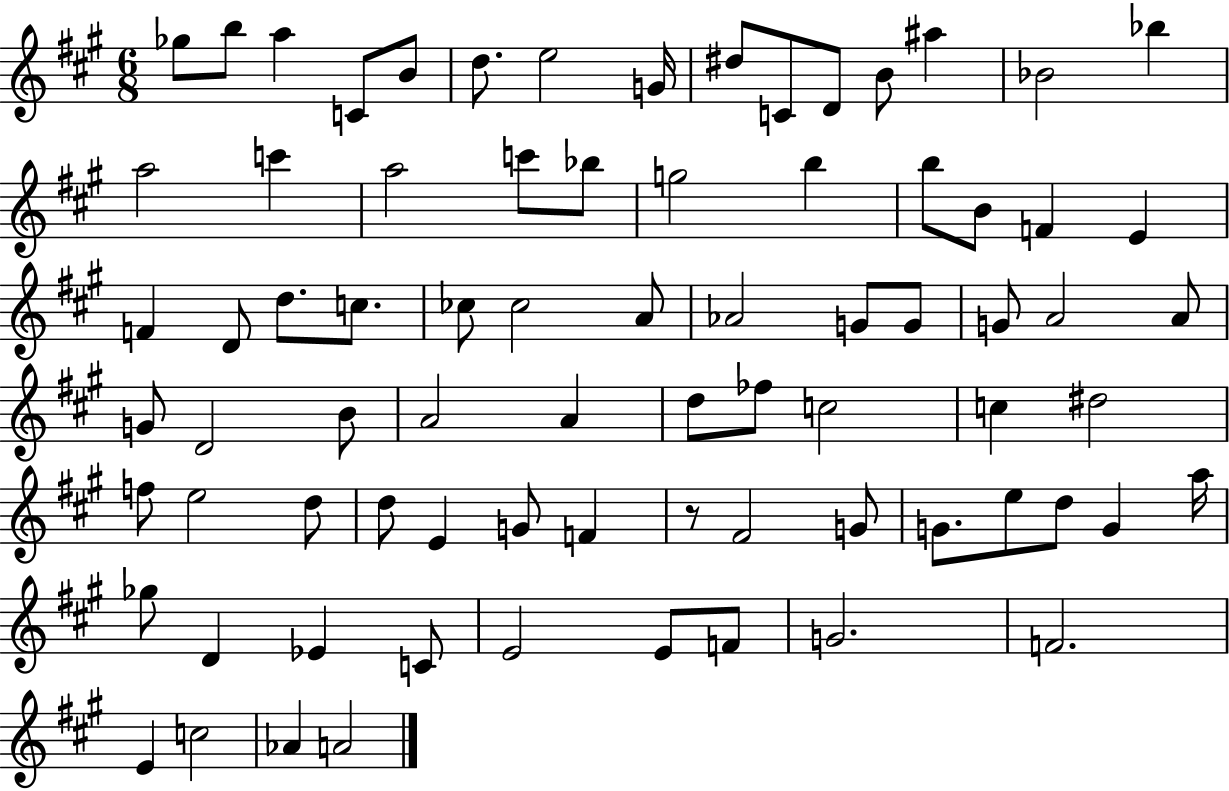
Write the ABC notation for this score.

X:1
T:
M:6/8
L:1/8
K:A
_g b a2 =C B | d3/2 e4 =G/2 | ^d =C =D B ^a2 | _B4 _b2 |
a4 =c'2 | a4 =c' _b | =g4 b2 | b B =F2 E2 |
=F2 D d3/2 =c3/2 | _c _c4 A | _A4 =G =G | =G A4 A |
=G D4 B | A4 A2 | d _f =c4 | =c2 ^d4 |
=f e4 d | d E2 =G =F2 | z F4 =G | =G3/2 e d =G2 a/2 |
_g D2 _E2 =C | E4 E =F | =G6 | =F6 |
E2 =c4 | _A2 =A4 |]